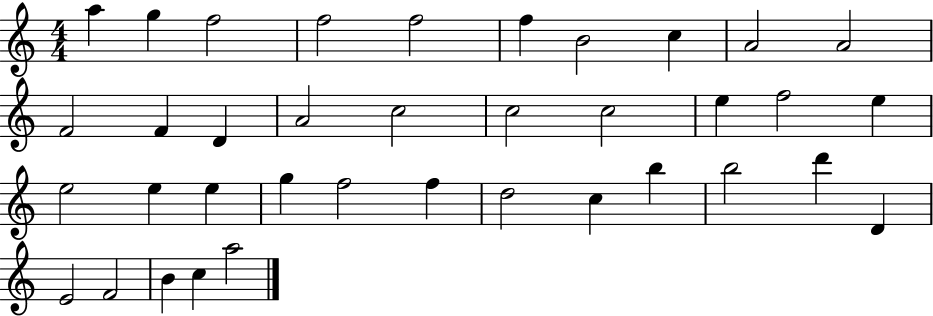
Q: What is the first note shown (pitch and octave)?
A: A5